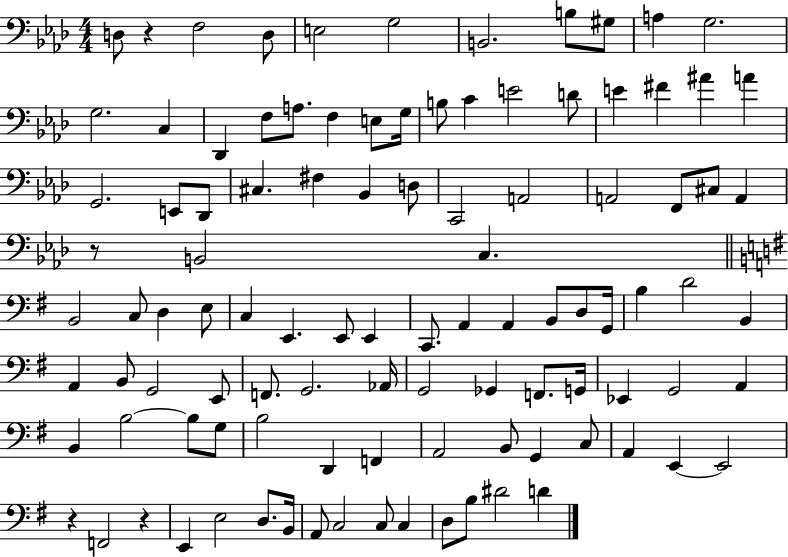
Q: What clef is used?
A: bass